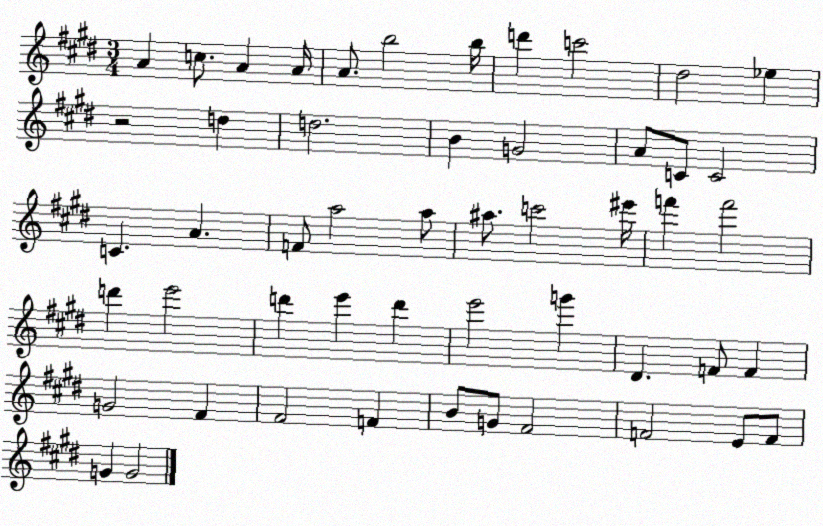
X:1
T:
M:3/4
L:1/8
K:E
A2 =c3/2 A2 A/2 | A3/2 b4 b/2 | =d'2 =c'4 | d4 _e2 |
z4 =d2 | =d6 | B2 =G4 | A =C =C4 |
=C3 A3 | =F a4 a | ^a3/2 =c'4 ^e'/2 | =f'2 =f'4 |
=d'2 e'4 | =d'2 e'2 =d'2 | e'4 =g'2 | D3 =F =F2 |
=G4 F2 | F4 =F2 | B =G F4 | =F4 E =F |
=G2 =G4 |]